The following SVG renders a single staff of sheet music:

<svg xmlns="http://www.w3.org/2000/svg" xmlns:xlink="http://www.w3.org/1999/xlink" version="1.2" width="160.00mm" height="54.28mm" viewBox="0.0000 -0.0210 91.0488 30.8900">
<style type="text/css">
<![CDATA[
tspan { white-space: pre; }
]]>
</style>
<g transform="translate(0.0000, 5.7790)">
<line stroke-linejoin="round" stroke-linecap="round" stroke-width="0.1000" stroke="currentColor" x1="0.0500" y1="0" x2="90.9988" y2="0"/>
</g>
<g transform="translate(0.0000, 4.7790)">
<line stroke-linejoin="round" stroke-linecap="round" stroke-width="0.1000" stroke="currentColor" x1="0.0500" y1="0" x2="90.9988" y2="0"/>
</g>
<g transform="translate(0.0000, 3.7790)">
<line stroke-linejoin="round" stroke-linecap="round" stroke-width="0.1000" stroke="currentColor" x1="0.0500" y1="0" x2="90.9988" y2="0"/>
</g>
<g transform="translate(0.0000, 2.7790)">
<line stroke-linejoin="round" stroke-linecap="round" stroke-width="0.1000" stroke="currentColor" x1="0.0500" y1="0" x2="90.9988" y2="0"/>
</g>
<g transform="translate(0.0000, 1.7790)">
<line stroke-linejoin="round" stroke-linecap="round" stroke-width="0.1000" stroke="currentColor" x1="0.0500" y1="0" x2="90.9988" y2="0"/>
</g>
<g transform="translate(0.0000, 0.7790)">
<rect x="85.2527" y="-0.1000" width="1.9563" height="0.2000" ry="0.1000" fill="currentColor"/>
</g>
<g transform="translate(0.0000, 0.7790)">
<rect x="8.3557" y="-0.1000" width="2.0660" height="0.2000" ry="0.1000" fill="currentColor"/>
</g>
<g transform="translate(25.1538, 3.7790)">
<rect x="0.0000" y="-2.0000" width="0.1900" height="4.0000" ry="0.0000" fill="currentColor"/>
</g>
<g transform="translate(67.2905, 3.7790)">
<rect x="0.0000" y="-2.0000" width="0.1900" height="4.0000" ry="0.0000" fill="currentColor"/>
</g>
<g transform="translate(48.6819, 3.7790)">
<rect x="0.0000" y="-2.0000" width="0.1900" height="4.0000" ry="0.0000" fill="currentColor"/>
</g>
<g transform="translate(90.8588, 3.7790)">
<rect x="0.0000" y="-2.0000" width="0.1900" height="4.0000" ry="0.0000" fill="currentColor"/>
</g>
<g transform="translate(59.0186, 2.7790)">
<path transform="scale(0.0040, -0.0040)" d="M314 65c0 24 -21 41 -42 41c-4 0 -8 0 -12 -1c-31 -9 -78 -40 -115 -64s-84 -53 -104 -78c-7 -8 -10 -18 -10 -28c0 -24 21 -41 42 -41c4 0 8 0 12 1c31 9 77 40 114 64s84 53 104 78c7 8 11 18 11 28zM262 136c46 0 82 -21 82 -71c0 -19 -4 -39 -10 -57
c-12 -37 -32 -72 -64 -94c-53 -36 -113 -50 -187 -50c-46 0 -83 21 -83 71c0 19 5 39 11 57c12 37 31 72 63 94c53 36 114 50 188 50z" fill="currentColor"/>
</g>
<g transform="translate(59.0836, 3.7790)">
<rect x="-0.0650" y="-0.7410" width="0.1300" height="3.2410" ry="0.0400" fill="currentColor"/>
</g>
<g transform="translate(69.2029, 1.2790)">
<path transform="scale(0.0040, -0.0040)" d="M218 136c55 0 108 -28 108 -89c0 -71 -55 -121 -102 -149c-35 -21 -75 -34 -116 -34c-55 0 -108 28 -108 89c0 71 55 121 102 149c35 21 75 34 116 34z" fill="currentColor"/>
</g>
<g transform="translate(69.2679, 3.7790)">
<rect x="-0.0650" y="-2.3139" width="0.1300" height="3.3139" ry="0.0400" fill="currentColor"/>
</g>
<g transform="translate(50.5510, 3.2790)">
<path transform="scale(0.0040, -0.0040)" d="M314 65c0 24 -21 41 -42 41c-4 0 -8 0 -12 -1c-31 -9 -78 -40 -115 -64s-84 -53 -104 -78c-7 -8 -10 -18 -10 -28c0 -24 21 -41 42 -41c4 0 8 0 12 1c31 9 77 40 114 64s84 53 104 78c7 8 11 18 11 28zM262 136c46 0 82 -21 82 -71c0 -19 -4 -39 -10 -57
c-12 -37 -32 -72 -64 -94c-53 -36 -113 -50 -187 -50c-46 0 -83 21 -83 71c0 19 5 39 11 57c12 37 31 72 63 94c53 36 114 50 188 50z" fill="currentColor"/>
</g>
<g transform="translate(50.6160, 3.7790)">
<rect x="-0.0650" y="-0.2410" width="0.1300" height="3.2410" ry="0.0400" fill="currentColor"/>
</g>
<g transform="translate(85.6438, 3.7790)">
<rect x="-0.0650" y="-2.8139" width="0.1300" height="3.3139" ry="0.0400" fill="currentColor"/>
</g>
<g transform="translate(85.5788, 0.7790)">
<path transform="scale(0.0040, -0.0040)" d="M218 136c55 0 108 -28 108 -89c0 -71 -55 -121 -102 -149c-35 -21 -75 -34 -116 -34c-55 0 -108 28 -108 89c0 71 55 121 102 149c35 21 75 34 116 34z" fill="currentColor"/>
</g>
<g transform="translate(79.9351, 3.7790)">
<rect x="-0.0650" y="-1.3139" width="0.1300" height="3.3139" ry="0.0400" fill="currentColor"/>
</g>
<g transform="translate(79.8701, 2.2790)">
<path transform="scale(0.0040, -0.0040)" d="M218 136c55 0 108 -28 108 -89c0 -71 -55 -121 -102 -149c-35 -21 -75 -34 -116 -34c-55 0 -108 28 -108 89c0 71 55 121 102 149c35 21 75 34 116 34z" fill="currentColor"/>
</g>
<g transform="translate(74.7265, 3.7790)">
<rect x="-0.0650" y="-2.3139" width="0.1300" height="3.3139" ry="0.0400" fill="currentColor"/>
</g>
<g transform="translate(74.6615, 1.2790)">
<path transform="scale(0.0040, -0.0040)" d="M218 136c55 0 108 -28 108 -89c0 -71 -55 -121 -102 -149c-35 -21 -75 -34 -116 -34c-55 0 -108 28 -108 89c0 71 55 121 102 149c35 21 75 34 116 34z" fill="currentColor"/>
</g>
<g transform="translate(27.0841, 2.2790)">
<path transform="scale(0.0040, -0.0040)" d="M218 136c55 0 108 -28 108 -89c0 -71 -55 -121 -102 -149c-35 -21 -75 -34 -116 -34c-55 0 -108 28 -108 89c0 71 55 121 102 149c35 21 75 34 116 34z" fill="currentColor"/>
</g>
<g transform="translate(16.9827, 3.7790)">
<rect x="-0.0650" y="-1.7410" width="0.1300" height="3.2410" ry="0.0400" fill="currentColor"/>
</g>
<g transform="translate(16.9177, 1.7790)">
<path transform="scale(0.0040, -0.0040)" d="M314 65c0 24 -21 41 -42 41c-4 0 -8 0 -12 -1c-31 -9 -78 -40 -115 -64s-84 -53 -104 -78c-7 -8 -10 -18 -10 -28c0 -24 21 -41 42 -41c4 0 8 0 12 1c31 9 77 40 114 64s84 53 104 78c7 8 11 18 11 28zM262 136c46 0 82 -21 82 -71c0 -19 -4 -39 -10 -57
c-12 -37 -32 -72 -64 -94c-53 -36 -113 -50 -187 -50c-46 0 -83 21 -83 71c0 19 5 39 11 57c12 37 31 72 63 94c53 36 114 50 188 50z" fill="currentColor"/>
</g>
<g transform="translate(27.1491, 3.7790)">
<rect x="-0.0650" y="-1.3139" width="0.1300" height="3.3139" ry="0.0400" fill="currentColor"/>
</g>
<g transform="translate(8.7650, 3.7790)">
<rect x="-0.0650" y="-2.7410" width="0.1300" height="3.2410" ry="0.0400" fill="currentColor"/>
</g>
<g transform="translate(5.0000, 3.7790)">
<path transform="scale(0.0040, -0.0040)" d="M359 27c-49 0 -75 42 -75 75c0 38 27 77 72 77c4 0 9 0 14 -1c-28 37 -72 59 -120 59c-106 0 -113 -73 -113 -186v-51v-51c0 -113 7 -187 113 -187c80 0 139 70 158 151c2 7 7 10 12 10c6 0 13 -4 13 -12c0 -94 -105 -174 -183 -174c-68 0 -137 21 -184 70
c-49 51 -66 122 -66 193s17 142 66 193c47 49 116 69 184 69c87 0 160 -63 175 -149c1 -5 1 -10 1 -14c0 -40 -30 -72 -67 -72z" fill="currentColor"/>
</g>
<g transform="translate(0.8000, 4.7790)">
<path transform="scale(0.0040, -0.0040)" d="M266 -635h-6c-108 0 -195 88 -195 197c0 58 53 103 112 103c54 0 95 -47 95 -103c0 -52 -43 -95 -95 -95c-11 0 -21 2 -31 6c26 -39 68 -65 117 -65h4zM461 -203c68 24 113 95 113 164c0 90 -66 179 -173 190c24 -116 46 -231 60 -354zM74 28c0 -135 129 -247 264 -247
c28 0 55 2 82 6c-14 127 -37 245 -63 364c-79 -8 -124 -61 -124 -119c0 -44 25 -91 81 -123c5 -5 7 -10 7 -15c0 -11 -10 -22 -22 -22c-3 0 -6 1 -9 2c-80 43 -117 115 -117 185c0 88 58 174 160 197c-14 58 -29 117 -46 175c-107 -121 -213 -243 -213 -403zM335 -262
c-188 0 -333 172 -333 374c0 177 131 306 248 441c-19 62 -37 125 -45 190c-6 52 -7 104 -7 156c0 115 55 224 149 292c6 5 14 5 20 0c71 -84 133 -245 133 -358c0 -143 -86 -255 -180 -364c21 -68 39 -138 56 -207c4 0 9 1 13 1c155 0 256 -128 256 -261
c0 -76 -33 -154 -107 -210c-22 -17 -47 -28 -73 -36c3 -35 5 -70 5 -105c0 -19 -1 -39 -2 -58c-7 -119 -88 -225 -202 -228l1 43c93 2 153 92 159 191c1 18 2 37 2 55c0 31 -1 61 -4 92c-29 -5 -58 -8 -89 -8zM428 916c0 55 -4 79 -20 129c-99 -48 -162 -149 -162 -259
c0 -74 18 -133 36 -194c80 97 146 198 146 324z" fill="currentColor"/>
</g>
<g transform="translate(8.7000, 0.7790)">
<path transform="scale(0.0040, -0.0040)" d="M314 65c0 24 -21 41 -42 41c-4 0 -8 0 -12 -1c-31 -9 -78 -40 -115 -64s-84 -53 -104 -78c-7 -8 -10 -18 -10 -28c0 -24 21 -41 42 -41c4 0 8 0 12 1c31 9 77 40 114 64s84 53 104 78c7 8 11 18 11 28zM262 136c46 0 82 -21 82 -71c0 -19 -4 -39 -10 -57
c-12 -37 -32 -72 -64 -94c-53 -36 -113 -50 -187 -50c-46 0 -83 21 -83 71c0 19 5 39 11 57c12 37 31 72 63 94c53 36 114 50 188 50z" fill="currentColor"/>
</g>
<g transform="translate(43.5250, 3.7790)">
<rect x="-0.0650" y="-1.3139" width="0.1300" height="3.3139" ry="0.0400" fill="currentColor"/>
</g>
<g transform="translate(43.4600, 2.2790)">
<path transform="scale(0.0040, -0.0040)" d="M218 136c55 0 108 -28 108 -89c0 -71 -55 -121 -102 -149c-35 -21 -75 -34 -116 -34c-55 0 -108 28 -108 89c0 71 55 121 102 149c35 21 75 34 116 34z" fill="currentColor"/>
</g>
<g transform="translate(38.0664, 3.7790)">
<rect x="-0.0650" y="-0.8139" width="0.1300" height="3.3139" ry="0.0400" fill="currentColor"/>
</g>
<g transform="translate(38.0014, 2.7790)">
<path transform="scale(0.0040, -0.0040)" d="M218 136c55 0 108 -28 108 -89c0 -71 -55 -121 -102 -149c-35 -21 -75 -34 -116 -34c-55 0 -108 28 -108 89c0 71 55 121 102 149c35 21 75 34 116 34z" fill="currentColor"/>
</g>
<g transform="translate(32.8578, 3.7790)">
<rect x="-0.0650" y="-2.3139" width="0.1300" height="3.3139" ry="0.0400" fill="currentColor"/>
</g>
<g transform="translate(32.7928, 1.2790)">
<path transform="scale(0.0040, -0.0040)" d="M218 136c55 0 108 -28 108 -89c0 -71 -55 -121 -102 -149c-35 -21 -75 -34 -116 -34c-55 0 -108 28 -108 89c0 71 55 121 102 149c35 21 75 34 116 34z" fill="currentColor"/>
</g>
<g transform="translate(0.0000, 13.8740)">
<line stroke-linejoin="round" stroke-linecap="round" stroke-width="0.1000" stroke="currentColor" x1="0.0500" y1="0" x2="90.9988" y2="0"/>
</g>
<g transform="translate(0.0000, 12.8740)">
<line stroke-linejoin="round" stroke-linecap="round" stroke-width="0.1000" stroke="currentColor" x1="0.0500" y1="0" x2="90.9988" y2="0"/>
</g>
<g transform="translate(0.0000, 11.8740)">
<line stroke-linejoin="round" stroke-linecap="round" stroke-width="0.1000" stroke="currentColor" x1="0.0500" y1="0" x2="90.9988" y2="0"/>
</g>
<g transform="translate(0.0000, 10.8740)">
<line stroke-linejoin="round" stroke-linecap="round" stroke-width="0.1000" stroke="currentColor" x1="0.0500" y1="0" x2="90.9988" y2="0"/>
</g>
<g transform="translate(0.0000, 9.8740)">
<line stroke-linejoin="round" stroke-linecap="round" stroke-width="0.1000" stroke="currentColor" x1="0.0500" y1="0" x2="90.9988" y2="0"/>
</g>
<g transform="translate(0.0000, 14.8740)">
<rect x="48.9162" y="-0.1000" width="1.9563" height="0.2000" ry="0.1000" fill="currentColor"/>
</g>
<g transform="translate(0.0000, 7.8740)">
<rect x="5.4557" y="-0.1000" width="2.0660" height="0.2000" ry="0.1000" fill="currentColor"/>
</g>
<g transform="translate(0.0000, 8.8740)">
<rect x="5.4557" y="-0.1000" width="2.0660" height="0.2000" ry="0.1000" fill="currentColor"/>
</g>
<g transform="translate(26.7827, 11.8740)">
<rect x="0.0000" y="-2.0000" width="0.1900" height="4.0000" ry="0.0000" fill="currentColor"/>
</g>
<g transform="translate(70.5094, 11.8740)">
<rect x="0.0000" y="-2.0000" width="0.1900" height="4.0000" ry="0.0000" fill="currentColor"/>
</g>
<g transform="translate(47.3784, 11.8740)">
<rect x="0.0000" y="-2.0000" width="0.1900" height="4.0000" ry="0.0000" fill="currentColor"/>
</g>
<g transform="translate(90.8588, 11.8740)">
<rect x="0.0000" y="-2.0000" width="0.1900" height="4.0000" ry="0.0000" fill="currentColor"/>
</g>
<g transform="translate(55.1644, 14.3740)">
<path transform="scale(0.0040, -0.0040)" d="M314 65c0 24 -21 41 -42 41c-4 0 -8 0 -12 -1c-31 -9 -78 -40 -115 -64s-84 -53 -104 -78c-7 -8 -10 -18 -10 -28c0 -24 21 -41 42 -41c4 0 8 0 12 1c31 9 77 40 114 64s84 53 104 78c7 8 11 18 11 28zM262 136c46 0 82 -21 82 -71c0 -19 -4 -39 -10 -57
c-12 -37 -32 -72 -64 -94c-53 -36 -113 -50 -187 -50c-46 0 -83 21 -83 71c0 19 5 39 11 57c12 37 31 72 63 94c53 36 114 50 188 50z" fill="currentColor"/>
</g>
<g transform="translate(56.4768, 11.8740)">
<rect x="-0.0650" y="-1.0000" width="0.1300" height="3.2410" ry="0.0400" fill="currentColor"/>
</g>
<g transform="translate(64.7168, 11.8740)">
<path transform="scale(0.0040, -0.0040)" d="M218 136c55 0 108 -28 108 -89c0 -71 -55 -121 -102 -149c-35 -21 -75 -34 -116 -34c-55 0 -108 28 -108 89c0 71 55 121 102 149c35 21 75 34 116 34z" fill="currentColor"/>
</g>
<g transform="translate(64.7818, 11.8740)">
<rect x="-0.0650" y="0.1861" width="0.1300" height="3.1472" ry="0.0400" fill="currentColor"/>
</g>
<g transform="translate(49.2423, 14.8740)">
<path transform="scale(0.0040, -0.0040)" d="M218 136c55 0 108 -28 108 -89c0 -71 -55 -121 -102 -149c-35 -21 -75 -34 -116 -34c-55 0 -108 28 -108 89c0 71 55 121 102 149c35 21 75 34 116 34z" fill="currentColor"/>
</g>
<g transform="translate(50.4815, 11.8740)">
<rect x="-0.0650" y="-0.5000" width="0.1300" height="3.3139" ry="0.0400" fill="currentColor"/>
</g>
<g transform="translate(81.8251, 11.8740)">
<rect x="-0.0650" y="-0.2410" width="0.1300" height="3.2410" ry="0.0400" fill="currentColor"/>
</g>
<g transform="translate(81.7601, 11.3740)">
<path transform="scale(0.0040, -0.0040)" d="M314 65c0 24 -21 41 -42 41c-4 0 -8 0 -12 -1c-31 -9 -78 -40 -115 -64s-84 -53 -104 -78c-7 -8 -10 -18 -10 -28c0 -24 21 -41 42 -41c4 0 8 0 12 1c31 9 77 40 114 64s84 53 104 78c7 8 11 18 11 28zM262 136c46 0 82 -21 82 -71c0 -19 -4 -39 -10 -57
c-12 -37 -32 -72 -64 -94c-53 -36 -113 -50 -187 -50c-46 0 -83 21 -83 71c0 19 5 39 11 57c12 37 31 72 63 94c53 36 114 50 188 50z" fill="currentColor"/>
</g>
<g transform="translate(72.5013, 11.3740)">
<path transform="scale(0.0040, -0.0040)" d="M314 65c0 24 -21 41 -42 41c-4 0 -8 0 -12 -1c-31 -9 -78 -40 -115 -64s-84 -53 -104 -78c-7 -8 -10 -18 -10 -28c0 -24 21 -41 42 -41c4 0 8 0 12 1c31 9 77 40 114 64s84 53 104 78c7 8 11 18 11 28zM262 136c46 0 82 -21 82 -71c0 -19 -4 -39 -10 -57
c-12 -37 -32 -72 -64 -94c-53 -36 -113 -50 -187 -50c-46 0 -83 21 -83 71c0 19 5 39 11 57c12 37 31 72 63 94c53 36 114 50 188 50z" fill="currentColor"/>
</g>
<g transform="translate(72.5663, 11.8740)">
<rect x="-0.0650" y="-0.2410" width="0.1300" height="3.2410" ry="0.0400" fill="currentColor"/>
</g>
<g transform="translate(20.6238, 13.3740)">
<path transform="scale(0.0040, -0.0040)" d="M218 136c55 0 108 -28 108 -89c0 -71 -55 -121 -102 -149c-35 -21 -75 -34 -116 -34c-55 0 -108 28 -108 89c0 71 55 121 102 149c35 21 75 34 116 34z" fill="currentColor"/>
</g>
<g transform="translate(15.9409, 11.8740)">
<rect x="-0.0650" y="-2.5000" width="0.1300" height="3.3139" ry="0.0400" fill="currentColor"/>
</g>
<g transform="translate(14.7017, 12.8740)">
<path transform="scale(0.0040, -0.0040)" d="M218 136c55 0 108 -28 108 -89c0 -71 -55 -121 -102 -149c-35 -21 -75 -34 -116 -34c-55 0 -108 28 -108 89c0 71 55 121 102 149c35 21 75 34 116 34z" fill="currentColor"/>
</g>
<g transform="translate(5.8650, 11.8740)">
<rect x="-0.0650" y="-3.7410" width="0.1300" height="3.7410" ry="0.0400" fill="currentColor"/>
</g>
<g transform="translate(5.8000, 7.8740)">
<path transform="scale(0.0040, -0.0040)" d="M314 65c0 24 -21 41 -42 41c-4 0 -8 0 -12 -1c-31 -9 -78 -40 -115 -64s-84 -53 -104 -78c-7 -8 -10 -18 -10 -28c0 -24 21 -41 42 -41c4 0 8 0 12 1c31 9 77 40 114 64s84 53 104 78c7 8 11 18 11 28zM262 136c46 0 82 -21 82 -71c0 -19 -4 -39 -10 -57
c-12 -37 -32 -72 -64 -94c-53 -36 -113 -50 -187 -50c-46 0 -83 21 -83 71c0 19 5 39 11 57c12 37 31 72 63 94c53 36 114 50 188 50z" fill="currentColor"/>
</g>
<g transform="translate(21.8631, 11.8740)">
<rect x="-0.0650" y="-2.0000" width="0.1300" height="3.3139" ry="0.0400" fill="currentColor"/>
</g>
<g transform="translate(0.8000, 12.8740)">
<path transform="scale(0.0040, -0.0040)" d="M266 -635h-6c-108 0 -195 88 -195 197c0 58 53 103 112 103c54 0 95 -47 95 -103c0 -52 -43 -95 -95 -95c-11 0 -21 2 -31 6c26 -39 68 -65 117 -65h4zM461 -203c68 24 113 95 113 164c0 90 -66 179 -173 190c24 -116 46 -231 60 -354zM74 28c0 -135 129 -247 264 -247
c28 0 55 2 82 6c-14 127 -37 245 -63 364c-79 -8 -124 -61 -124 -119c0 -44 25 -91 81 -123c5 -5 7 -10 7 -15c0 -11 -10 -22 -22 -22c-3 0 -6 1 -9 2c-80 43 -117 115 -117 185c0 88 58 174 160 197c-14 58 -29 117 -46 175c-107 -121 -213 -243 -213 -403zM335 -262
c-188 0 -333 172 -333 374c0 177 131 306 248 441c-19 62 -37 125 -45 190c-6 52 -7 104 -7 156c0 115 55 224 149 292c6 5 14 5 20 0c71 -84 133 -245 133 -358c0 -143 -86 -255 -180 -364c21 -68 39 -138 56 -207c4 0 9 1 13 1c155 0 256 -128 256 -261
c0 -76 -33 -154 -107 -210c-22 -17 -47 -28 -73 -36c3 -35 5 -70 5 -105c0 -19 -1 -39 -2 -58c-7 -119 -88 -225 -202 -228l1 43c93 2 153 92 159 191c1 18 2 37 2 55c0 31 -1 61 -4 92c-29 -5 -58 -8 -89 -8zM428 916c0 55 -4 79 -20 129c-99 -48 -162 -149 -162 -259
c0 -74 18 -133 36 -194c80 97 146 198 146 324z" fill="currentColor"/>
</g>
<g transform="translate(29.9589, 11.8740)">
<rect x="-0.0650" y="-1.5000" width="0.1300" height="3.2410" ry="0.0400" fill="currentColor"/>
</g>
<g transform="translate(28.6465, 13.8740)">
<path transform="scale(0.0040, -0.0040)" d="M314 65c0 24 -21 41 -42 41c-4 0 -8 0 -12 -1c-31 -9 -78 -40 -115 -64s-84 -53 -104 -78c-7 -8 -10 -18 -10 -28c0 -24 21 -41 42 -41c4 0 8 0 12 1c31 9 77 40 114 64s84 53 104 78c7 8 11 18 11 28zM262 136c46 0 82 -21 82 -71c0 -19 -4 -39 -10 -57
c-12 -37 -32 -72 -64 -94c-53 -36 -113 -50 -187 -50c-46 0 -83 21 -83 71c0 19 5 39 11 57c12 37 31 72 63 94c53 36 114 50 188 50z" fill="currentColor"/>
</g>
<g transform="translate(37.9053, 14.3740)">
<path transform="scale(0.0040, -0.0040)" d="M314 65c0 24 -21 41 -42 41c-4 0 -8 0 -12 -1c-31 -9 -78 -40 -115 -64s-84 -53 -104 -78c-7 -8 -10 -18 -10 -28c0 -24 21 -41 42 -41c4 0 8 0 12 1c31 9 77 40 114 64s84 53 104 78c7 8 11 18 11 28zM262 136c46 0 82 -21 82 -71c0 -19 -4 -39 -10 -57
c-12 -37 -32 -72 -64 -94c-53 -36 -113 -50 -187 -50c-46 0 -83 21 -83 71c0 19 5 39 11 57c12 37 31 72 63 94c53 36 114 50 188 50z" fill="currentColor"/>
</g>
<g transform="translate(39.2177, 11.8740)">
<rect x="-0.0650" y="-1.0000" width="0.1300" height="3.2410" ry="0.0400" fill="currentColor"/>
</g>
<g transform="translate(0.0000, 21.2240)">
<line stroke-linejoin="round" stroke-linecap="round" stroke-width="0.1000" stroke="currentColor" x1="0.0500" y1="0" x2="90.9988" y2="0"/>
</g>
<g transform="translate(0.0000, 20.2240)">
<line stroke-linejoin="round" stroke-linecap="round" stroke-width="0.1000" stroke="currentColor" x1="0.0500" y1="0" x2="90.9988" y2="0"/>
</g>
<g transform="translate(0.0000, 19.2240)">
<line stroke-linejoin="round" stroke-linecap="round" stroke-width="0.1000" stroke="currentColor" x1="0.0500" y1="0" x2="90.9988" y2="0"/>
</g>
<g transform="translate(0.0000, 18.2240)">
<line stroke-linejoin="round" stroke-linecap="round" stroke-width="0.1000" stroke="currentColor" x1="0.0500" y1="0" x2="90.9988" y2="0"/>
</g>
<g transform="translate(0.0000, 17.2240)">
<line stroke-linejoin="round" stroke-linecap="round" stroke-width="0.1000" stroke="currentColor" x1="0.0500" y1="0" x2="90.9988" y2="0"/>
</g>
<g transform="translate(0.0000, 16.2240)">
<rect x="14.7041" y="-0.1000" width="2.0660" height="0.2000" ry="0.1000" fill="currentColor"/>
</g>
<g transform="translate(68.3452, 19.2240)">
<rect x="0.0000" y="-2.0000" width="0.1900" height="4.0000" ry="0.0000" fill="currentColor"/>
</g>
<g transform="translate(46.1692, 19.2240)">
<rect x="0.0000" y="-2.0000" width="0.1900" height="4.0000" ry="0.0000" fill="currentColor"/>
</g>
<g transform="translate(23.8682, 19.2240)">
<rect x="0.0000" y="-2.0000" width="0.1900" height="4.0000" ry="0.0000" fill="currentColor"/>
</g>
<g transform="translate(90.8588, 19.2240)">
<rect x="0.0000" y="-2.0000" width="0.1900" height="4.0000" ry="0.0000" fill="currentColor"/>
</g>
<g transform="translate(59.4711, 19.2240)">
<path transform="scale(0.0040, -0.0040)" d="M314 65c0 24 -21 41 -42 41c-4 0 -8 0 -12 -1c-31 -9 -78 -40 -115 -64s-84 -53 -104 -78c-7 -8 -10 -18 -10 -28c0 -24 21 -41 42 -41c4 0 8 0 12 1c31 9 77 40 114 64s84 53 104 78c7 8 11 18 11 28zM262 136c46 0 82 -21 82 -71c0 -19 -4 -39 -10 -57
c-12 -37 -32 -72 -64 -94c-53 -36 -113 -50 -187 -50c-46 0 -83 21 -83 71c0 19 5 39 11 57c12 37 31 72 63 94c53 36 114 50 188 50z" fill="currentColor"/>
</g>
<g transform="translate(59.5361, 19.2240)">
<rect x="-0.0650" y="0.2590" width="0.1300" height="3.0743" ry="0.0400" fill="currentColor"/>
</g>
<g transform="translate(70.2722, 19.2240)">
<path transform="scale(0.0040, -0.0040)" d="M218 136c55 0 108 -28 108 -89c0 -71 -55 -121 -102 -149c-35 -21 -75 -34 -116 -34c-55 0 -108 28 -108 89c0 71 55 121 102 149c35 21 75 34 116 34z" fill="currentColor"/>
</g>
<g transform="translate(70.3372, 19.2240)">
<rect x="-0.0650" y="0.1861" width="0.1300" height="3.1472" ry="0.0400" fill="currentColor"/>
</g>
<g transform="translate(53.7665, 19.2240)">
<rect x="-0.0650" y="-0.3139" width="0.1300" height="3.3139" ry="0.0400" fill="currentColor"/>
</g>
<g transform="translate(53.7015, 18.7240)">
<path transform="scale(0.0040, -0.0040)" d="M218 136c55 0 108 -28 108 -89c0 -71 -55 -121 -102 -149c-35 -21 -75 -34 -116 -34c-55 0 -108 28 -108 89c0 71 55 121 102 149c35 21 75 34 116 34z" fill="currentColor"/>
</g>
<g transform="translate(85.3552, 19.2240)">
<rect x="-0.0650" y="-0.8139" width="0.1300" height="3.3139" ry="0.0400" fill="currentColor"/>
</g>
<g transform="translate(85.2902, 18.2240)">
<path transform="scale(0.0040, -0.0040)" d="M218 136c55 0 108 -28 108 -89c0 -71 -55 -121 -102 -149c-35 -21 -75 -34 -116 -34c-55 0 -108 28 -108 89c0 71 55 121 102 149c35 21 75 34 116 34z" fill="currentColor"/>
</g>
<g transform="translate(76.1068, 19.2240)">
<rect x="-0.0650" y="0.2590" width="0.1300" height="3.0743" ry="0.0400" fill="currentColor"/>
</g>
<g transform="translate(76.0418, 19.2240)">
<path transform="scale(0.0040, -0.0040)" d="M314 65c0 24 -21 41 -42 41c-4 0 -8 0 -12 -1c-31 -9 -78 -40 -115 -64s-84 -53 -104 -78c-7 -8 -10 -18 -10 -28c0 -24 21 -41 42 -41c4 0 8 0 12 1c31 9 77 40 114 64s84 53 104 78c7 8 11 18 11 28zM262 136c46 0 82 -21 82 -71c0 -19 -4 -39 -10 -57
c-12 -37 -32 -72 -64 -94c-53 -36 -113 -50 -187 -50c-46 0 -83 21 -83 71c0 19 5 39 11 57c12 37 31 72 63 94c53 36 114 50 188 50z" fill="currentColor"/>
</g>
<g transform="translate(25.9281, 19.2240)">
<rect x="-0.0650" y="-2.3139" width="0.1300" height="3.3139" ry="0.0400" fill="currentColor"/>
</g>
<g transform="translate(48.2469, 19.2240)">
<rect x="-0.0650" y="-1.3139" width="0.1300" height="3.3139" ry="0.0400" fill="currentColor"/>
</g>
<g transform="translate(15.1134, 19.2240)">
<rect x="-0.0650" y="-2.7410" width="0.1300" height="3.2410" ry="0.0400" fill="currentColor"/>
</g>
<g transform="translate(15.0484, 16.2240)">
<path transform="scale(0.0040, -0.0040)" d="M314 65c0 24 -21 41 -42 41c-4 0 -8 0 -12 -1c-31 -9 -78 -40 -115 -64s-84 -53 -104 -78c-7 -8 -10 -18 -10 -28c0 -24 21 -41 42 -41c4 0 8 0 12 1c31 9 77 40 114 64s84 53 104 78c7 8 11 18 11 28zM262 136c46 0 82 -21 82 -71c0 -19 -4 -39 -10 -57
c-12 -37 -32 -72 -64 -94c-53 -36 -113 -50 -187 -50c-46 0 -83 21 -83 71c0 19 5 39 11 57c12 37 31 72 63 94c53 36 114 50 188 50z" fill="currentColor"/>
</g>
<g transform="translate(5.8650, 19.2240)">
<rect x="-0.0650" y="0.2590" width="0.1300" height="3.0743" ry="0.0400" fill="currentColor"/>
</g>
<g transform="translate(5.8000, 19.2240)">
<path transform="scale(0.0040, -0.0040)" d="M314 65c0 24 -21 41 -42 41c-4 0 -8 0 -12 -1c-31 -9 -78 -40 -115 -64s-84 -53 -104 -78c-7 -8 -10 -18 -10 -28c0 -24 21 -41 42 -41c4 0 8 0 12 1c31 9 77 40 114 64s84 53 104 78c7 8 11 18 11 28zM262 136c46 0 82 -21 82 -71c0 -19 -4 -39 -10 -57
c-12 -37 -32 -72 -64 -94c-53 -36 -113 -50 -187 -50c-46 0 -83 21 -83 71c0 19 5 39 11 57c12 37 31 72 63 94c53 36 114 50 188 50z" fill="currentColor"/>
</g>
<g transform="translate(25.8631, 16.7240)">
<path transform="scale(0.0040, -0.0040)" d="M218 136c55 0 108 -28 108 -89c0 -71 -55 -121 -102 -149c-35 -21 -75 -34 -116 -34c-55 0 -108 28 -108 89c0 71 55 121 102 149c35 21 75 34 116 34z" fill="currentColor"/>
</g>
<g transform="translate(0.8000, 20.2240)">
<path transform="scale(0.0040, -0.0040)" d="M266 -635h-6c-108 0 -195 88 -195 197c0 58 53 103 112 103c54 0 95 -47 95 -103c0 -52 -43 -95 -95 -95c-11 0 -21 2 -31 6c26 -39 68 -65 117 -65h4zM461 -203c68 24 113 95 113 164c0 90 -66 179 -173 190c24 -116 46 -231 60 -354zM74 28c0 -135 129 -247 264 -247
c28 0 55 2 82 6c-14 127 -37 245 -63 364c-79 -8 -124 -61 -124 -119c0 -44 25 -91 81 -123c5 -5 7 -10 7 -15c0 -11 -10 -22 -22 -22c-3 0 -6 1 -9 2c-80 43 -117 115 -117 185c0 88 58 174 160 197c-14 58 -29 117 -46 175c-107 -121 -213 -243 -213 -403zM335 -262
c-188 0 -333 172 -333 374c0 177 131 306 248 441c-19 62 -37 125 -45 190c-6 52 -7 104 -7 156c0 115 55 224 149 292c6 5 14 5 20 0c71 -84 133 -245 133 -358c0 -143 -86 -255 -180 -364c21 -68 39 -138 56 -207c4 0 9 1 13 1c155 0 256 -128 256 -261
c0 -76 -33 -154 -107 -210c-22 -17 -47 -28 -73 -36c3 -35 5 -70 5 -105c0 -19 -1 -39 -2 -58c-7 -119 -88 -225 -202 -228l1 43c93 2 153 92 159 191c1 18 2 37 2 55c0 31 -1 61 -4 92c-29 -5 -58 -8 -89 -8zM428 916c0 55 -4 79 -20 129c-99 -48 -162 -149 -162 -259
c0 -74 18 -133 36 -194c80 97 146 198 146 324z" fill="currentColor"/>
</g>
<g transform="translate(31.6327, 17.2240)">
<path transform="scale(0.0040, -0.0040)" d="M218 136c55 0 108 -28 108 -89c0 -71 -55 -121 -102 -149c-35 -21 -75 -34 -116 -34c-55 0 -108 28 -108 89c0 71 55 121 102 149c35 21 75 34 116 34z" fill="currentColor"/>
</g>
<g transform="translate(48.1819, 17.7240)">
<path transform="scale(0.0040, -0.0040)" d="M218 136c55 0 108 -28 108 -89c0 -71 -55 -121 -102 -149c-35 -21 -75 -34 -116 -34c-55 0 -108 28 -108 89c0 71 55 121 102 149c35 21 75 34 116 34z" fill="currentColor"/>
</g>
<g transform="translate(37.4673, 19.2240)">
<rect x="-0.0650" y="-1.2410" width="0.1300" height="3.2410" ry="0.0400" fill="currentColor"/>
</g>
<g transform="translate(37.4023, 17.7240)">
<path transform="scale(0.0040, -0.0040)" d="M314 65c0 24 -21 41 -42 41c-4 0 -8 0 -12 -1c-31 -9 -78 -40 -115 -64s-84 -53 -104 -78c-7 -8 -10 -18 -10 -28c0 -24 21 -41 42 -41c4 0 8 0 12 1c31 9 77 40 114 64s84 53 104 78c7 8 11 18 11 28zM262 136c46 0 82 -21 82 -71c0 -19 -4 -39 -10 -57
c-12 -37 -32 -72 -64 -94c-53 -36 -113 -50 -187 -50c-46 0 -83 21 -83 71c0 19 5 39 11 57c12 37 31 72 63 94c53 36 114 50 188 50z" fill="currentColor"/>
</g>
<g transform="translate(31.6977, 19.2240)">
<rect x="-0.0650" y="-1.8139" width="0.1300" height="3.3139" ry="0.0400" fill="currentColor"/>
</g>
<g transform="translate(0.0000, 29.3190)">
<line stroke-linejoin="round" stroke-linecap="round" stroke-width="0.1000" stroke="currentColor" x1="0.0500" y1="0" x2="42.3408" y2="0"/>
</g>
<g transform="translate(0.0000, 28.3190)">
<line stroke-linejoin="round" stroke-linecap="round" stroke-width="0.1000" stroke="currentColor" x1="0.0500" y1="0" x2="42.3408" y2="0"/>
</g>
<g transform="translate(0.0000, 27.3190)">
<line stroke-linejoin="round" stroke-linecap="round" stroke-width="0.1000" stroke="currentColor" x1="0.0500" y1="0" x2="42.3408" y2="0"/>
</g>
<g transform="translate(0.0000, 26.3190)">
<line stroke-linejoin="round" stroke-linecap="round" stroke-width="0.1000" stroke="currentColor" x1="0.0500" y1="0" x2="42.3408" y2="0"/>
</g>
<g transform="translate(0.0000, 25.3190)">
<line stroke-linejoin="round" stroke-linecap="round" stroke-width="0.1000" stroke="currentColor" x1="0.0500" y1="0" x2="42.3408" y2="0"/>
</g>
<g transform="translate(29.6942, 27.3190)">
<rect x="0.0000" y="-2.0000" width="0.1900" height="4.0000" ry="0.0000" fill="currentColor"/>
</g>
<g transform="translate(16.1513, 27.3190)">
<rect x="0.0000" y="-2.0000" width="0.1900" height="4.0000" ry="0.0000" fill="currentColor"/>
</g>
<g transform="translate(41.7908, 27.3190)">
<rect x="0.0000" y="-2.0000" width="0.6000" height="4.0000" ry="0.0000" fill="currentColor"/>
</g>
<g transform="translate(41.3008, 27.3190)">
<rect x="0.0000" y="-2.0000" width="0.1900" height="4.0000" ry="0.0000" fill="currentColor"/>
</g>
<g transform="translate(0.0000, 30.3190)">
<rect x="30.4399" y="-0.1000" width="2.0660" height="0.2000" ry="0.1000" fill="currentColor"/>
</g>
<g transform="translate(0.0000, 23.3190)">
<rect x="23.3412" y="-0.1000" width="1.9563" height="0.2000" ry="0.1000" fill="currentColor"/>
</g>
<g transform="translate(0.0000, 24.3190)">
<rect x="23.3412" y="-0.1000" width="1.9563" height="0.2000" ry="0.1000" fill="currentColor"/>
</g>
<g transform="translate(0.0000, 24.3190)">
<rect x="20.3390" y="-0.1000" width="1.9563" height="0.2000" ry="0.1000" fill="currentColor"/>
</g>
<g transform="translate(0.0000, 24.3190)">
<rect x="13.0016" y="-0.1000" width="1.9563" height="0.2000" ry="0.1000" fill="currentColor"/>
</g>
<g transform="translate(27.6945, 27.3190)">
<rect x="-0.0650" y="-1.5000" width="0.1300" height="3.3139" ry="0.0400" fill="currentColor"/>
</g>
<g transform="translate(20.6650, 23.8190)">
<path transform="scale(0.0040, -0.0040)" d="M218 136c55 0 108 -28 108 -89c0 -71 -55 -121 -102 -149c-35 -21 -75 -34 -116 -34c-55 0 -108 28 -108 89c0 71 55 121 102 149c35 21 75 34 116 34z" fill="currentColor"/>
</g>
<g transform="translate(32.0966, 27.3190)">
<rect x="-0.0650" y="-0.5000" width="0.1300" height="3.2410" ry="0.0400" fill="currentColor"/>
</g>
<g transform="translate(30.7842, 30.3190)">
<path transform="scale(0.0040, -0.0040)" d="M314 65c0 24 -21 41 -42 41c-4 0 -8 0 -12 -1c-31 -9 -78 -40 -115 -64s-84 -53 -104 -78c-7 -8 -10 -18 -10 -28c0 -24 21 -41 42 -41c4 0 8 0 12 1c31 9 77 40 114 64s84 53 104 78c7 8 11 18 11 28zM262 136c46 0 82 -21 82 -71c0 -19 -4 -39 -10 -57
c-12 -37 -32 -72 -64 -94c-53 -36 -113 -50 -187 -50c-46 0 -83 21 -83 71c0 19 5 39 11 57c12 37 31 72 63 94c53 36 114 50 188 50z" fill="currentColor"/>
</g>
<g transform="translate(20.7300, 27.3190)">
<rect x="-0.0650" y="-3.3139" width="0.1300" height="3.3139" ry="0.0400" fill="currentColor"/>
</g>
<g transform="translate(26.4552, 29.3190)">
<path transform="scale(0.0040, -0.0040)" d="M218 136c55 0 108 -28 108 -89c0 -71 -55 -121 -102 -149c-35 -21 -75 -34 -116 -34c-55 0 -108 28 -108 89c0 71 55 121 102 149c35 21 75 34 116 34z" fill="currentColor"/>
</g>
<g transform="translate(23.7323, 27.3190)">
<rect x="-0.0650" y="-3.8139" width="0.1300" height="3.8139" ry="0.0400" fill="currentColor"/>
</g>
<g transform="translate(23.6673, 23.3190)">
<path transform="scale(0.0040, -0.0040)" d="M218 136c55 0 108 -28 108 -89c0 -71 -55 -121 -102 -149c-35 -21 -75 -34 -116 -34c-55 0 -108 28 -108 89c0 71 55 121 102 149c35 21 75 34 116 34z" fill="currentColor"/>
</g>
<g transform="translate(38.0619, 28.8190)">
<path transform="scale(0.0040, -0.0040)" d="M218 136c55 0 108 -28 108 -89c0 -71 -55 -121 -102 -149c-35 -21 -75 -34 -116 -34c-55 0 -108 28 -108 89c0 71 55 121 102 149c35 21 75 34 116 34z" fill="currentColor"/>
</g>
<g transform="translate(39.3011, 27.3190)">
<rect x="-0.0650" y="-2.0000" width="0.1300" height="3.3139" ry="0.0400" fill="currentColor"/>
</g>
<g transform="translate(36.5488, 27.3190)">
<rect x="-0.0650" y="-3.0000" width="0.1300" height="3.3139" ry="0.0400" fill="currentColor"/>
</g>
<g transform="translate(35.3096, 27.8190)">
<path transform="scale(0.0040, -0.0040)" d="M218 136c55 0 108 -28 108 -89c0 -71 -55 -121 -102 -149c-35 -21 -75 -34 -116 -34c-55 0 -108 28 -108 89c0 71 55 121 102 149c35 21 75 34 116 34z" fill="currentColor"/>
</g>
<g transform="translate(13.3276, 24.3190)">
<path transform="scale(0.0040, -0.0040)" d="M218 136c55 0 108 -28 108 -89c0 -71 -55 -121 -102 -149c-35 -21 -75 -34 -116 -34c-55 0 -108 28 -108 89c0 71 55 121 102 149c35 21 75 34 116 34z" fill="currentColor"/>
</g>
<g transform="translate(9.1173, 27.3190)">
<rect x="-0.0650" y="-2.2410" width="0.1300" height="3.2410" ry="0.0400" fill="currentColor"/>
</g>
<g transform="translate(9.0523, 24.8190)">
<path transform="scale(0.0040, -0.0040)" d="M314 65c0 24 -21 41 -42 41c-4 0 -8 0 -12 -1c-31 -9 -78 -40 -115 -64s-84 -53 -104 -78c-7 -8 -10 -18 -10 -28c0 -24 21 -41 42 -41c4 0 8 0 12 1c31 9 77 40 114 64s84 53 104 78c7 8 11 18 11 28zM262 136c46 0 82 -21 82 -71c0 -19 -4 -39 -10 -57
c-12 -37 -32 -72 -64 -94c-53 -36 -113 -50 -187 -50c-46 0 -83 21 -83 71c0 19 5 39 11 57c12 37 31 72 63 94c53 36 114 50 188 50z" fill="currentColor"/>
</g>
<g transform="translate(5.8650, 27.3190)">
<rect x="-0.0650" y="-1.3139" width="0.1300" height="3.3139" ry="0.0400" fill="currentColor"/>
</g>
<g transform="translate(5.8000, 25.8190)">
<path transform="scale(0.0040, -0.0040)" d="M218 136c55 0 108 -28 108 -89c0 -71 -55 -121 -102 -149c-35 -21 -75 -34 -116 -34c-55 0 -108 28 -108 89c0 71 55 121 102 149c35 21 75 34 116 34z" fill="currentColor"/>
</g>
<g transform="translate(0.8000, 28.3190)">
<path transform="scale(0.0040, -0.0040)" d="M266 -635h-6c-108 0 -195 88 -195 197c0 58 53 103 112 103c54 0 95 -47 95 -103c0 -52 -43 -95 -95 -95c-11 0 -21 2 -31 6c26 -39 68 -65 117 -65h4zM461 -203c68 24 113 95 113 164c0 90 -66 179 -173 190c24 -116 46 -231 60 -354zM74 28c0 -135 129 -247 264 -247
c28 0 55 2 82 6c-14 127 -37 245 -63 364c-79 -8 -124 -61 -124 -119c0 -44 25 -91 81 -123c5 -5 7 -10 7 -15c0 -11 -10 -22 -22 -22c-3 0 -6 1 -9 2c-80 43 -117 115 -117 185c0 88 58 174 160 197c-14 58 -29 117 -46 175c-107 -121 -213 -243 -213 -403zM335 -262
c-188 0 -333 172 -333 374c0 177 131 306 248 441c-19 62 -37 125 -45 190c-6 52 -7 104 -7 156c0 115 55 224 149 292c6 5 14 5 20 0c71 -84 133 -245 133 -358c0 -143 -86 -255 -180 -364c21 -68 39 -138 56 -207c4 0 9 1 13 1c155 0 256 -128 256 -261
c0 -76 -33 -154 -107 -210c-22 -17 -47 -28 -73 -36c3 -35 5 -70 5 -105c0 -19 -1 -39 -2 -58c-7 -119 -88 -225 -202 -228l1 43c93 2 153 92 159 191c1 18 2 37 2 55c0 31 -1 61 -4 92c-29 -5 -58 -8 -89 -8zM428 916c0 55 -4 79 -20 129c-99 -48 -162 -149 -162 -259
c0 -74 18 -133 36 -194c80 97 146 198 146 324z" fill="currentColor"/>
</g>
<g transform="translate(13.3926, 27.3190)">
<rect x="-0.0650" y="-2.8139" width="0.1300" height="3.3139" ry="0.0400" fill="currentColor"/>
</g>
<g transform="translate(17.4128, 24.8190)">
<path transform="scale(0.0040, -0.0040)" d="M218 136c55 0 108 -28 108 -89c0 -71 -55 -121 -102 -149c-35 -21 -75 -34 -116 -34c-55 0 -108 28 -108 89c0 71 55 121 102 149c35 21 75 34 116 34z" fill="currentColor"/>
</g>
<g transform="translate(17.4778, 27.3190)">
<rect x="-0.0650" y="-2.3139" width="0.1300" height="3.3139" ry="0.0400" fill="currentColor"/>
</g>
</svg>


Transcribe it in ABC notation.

X:1
T:
M:C
L:1/8
K:C
a4 f4 | e2 g2 d2 e2 | c4 d4 | g2 g2 e2 a2 |
c'4 G2 F2 | E4 D4 | C2 D4 B2 | c4 c4 |
B4 a4 | g2 f2 e4 | e2 c2 B4 | B2 B4 d2 |
e2 g4 a2 | g2 b2 c'2 E2 | C4 A2 F2 |]